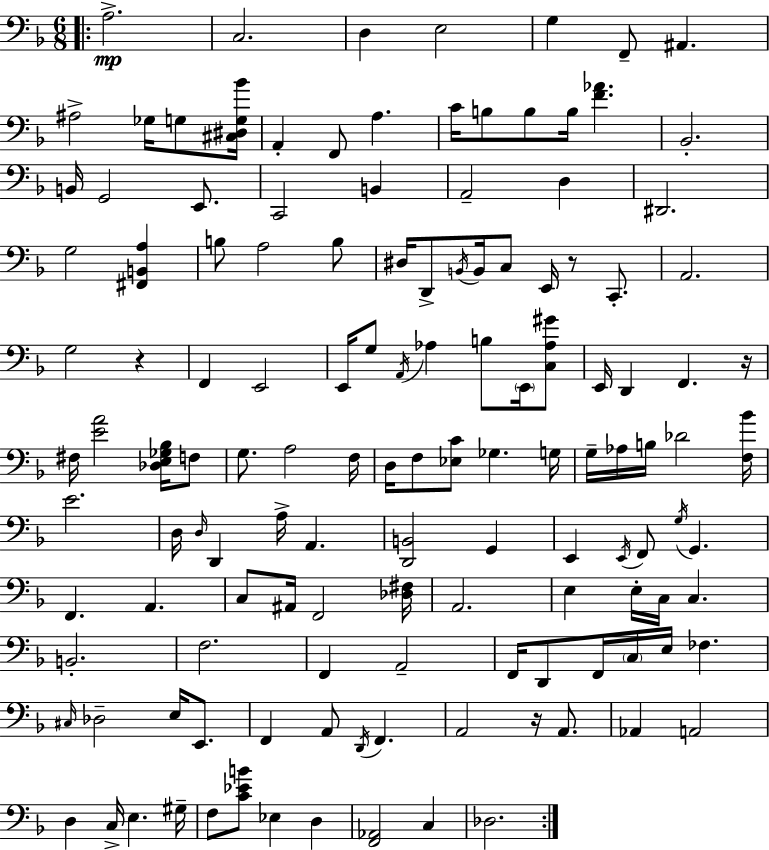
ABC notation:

X:1
T:
M:6/8
L:1/8
K:F clef=bass
|: !mp!!accent!A,6 | C,6 | D,2 E,4 | G,2 !tenuto!F,, ^A,,3 |
!accent!^A,4 _G,/2 =G, [^C,^D,=G,B]/2 | .A,,2 F,, A,3 | C/2 =B, =B, =B,/2 [F_A]3 | .B,,6 |
=B,,/2 G,,4 E,,3/2 | C,,4 =B,,2 | !tenuto!A,,4 D,2 | ^D,,6 |
G,4 [^F,,=B,,A,]2 | =B, A,4 =B, | ^D,/2 !accent!=D,, {/=B,,/2} =B,,/2 C, E,,/2 z .C,,3/2 | A,,6 |
G,4 z2 | F,,2 E,,4 | E,,/2 G, {/A,,/2} _A,2 =B, E,,/2 [C,_A,^G] | E,,/2 D,,2 F,,3 z/2 |
^F,/2 [EA]4 [_D,E,_G,B,]/2 =F, | G,3/2 A,4 F,/2 | D,/2 F, [_E,C] _G,3 =G,/2 | !tenuto!G,/2 _A,/2 =B,/2 _D4 [F,_B]/2 |
E6 | D,/2 {D,/2} D,,2 !accent!A,/2 A,,3 | [D,,=B,,]4 G,,2 | E,,2 {/E,,/2} F,, {/G,/2} G,,3 |
F,,3 A,,3 | C, ^A,,/2 F,,4 [_D,^F,]/2 | A,,6 | E,2 .E,/2 C,/2 C,3 |
.=B,,6 | F,6 | F,,2 !tenuto!A,,4 | F,,/2 D,, F,,/2 C,/2 E,/2 _F,3 |
{^C,/2} !tenuto!_D,4 E,/2 E,,3/2 | F,,2 A,, {/D,,/2} F,,3 | A,,4 z/2 A,,3/2 | _A,,2 =A,,4 |
D,2 !accent!C,/2 E,3 !tenuto!^G,/2 | F, [C_E=B] _E,2 D,2 | [F,,_A,,]4 C,2 | _D,6 :|